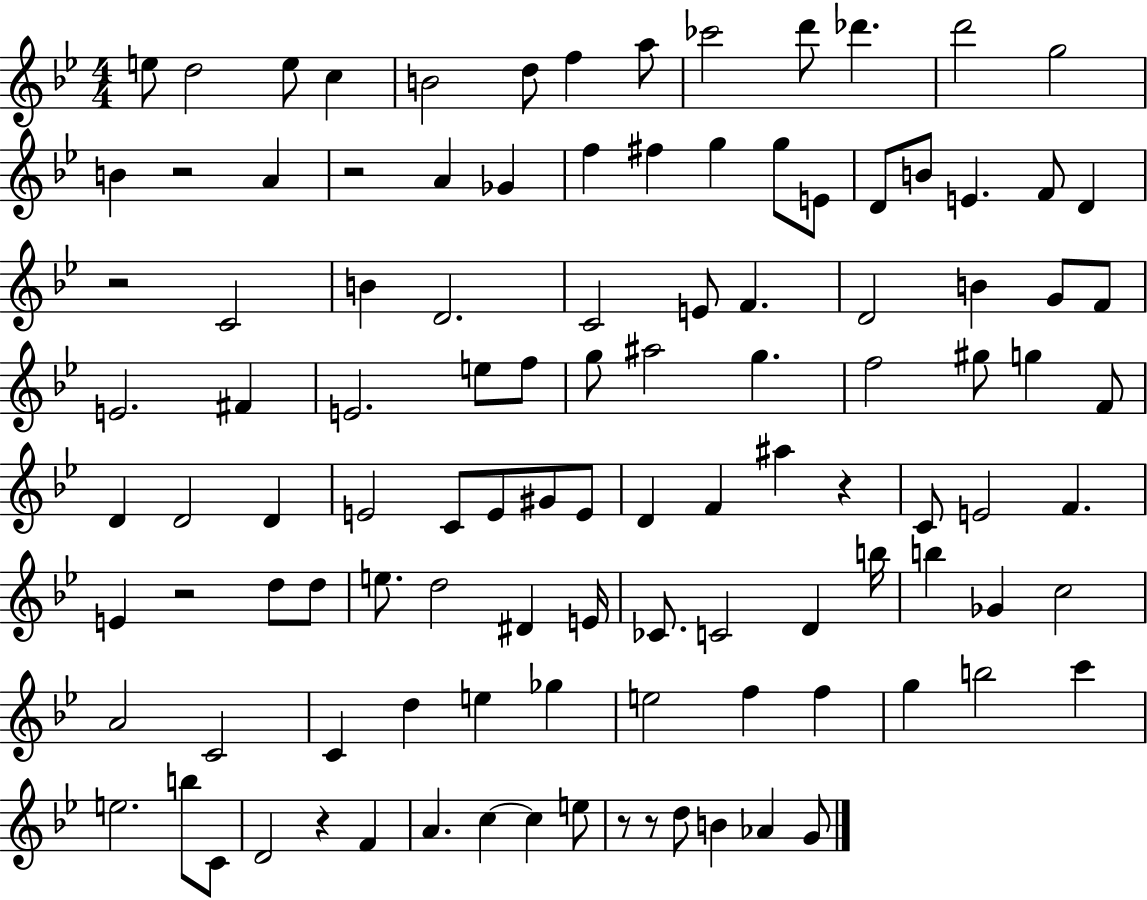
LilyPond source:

{
  \clef treble
  \numericTimeSignature
  \time 4/4
  \key bes \major
  e''8 d''2 e''8 c''4 | b'2 d''8 f''4 a''8 | ces'''2 d'''8 des'''4. | d'''2 g''2 | \break b'4 r2 a'4 | r2 a'4 ges'4 | f''4 fis''4 g''4 g''8 e'8 | d'8 b'8 e'4. f'8 d'4 | \break r2 c'2 | b'4 d'2. | c'2 e'8 f'4. | d'2 b'4 g'8 f'8 | \break e'2. fis'4 | e'2. e''8 f''8 | g''8 ais''2 g''4. | f''2 gis''8 g''4 f'8 | \break d'4 d'2 d'4 | e'2 c'8 e'8 gis'8 e'8 | d'4 f'4 ais''4 r4 | c'8 e'2 f'4. | \break e'4 r2 d''8 d''8 | e''8. d''2 dis'4 e'16 | ces'8. c'2 d'4 b''16 | b''4 ges'4 c''2 | \break a'2 c'2 | c'4 d''4 e''4 ges''4 | e''2 f''4 f''4 | g''4 b''2 c'''4 | \break e''2. b''8 c'8 | d'2 r4 f'4 | a'4. c''4~ c''4 e''8 | r8 r8 d''8 b'4 aes'4 g'8 | \break \bar "|."
}